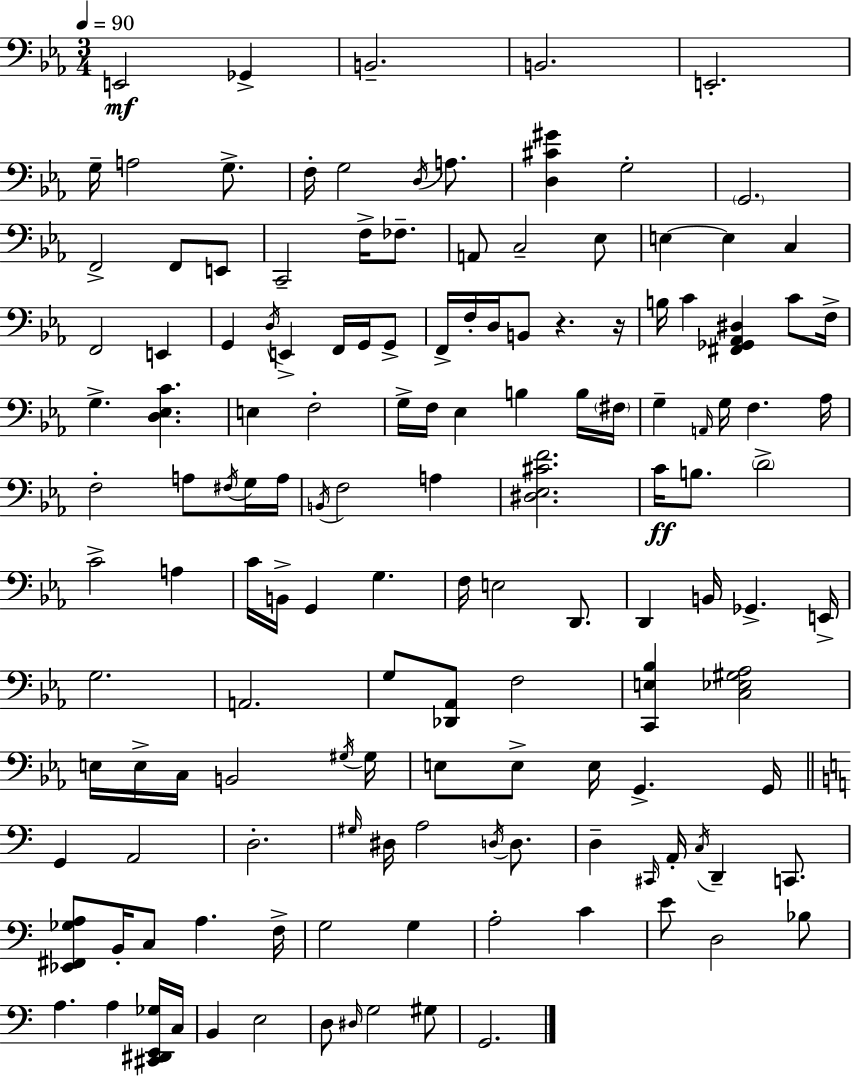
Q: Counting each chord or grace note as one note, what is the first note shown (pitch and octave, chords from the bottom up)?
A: E2